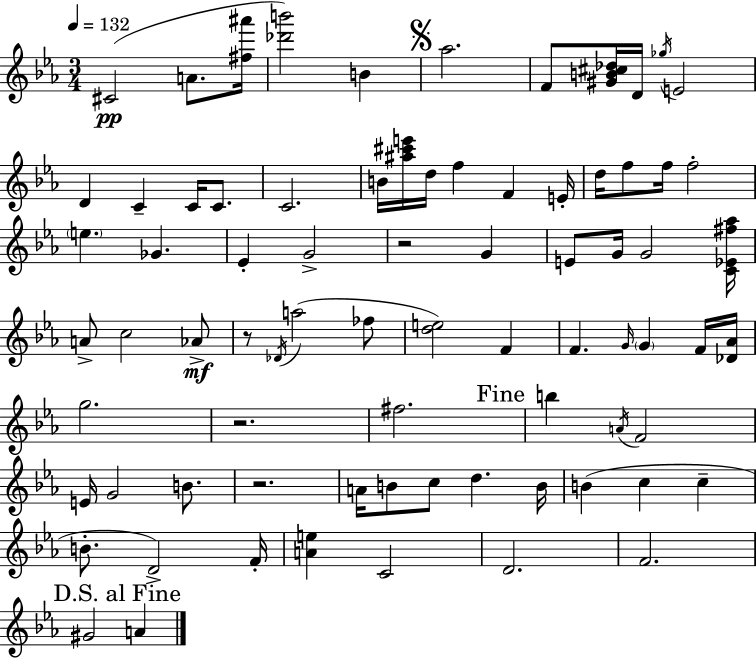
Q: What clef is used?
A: treble